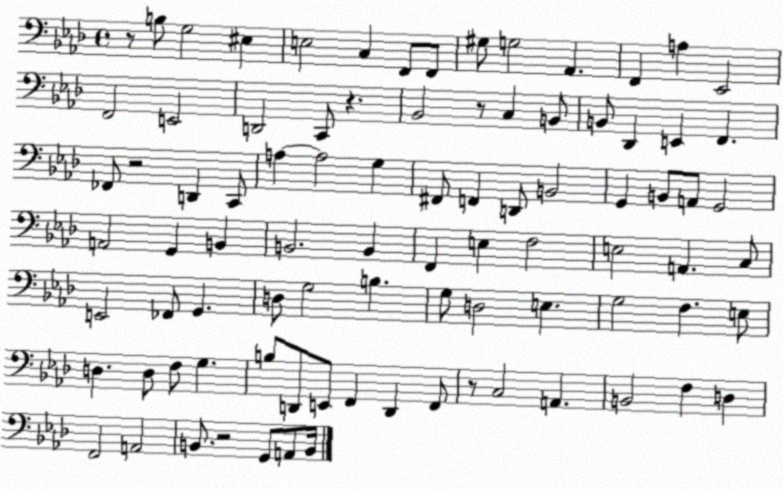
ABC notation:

X:1
T:
M:C
L:1/8
K:Ab clef=bass
z =B, G,4 ^E,2 | =E,4 C,2 F,, F,, | ^G, =G,4 A,,3 | F,,2 =A,2 E,,4 |
F,,4 =E,,4 | =D,,4 C,, z3 | B,,4 z C,2 =B,, | =B,, D,,2 =E,,2 F,,3 |
_F,, z4 =D,,2 C,, | =A,2- =A,4 G,2 | ^F,, =F,,2 =D,, =B,,4 | G,,2 =B,, =A,, G,,4 |
=A,,4 G,,2 =B,,2 | =B,,6 =B,,2 | F,,2 =E,2 F,4 | =E,4 =A,,3 C, |
=E,,4 _F,, G,,3 | =D, G,4 =B,3 | G, =D,4 =E,3 | G,4 F,3 =E, |
=D,3 =D, F, G,3 | =B, =D,, =E,, F,,2 =D,,2 F,, | z C,4 =A,,3 | =B,,4 F,2 =D,2 |
F,,4 =A,,4 | =B,,3/2 z4 G,, =A,, =B,,/2 |]